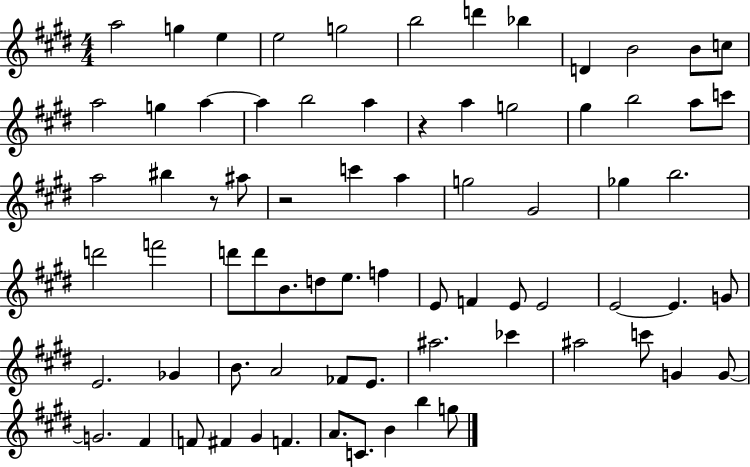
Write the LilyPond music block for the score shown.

{
  \clef treble
  \numericTimeSignature
  \time 4/4
  \key e \major
  a''2 g''4 e''4 | e''2 g''2 | b''2 d'''4 bes''4 | d'4 b'2 b'8 c''8 | \break a''2 g''4 a''4~ | a''4 b''2 a''4 | r4 a''4 g''2 | gis''4 b''2 a''8 c'''8 | \break a''2 bis''4 r8 ais''8 | r2 c'''4 a''4 | g''2 gis'2 | ges''4 b''2. | \break d'''2 f'''2 | d'''8 d'''8 b'8. d''8 e''8. f''4 | e'8 f'4 e'8 e'2 | e'2~ e'4. g'8 | \break e'2. ges'4 | b'8. a'2 fes'8 e'8. | ais''2. ces'''4 | ais''2 c'''8 g'4 g'8~ | \break g'2. fis'4 | f'8 fis'4 gis'4 f'4. | a'8. c'8. b'4 b''4 g''8 | \bar "|."
}